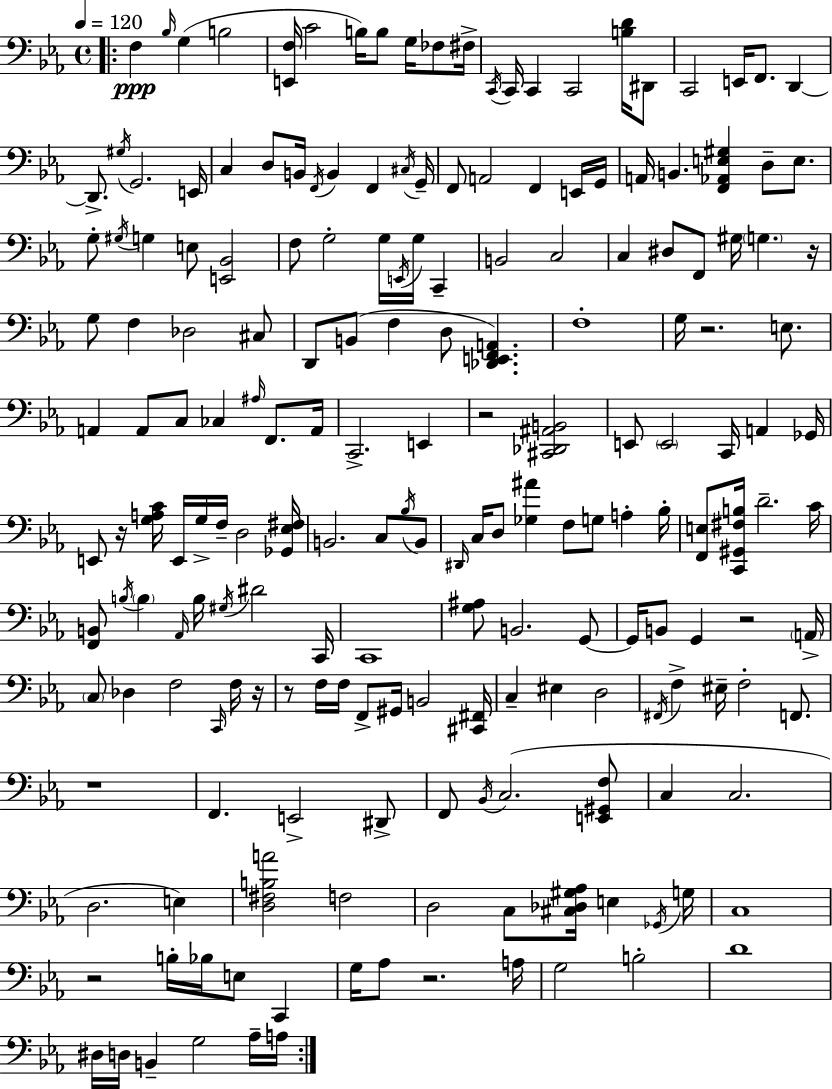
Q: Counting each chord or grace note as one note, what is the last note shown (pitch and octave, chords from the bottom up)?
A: A3